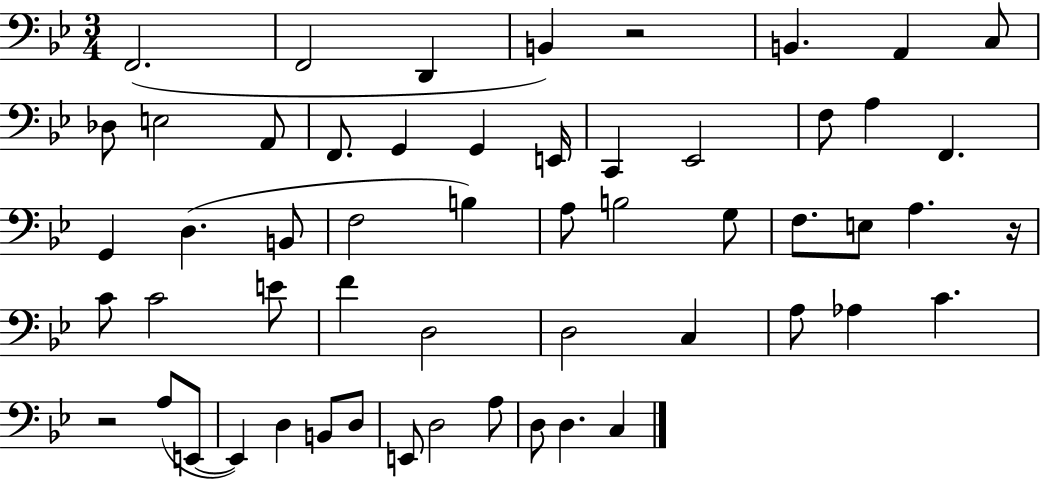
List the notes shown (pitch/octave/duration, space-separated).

F2/h. F2/h D2/q B2/q R/h B2/q. A2/q C3/e Db3/e E3/h A2/e F2/e. G2/q G2/q E2/s C2/q Eb2/h F3/e A3/q F2/q. G2/q D3/q. B2/e F3/h B3/q A3/e B3/h G3/e F3/e. E3/e A3/q. R/s C4/e C4/h E4/e F4/q D3/h D3/h C3/q A3/e Ab3/q C4/q. R/h A3/e E2/e E2/q D3/q B2/e D3/e E2/e D3/h A3/e D3/e D3/q. C3/q